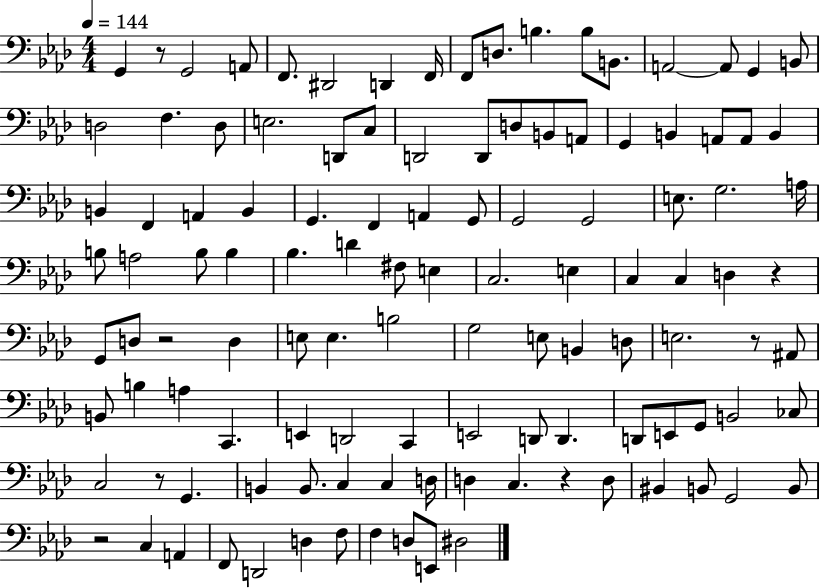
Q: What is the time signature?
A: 4/4